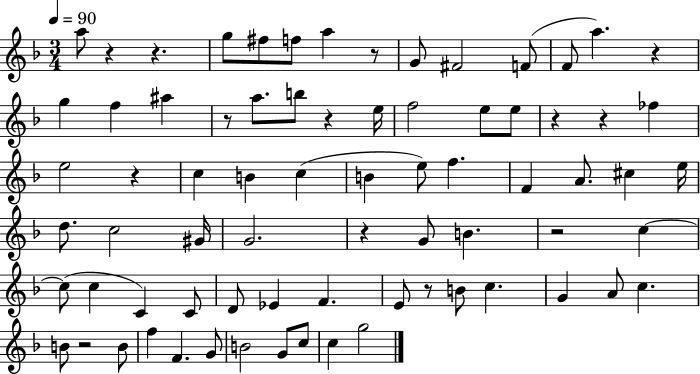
X:1
T:
M:3/4
L:1/8
Q:1/4=90
K:F
a z2 z3 | g ^f =f a2 z | G ^F4 (=F | F a3) z2 |
g2 f2 ^a2 | z a3/2 =b z2 e/2 | f4 e e | z2 z2 _f2 |
e4 z2 | c2 =B2 (c2 | =B2 e) f3 | F2 A3/2 ^c2 e/2 |
d3/2 c4 ^G/2 | G6 | z2 G =B3 | z4 c2- |
(c c2 C2) C | D _E2 F3 | E z =B c3 | G2 A c3 |
=B z4 =B | f2 F3 G | =B4 G c | c2 g4 |]